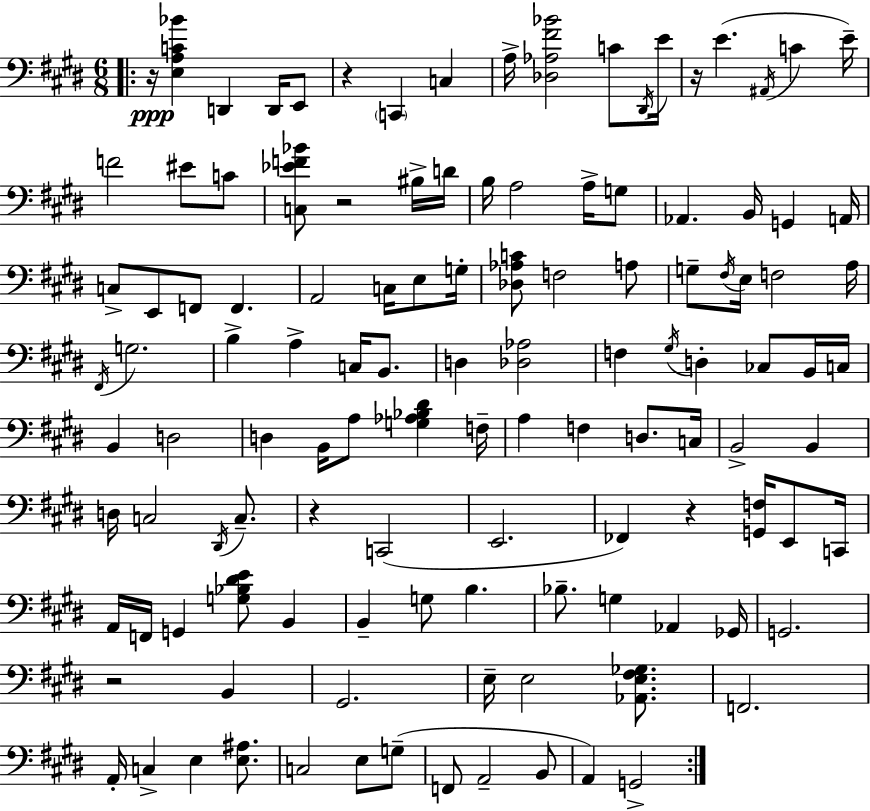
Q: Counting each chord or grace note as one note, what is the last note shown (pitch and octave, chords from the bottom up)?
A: G2